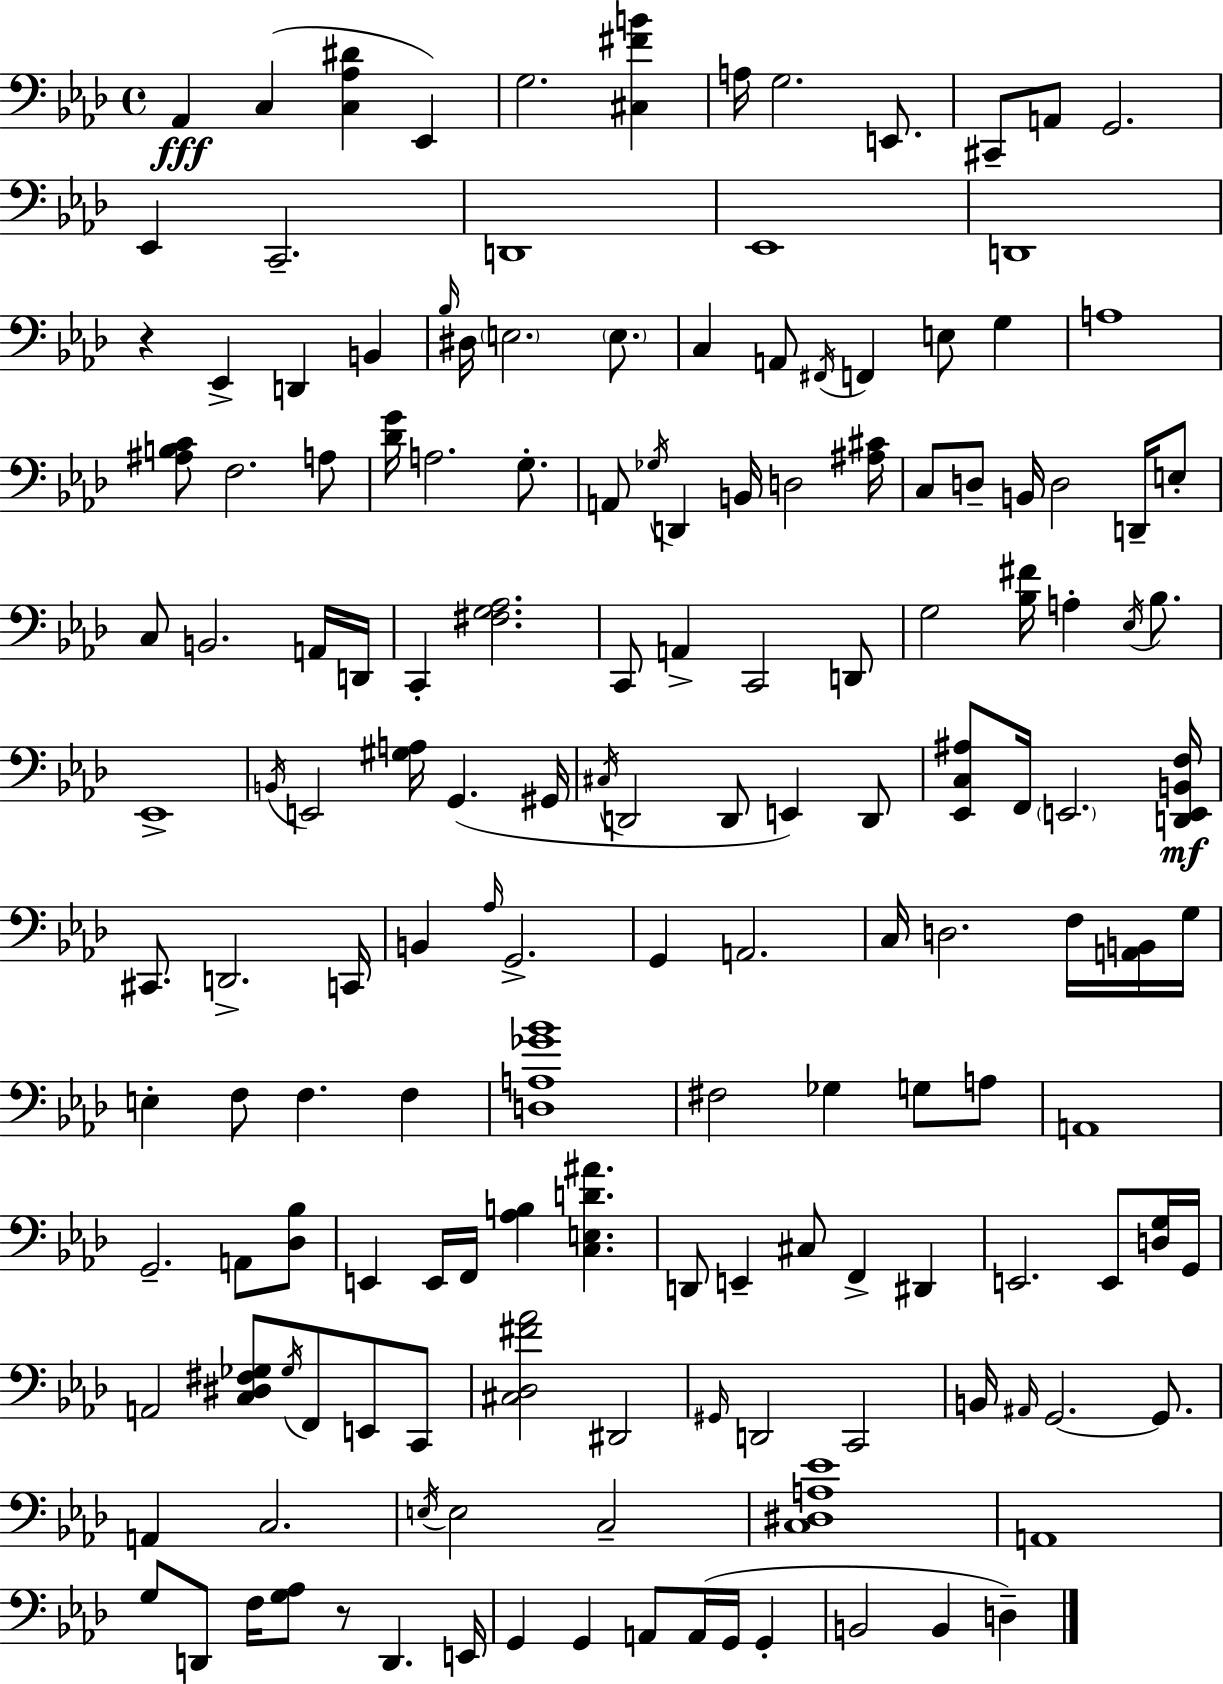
Ab2/q C3/q [C3,Ab3,D#4]/q Eb2/q G3/h. [C#3,F#4,B4]/q A3/s G3/h. E2/e. C#2/e A2/e G2/h. Eb2/q C2/h. D2/w Eb2/w D2/w R/q Eb2/q D2/q B2/q {Bb3/s} D#3/s E3/h. E3/e. C3/q A2/e {F#2/s} F2/q E3/e G3/q A3/w [A#3,B3,C4]/e F3/h. A3/e [Db4,G4]/s A3/h. G3/e. A2/e {Gb3/s} D2/q B2/s D3/h [A#3,C#4]/s C3/e D3/e B2/s D3/h D2/s E3/e C3/e B2/h. A2/s D2/s C2/q [F#3,G3,Ab3]/h. C2/e A2/q C2/h D2/e G3/h [Bb3,F#4]/s A3/q {Eb3/s} Bb3/e. Eb2/w {B2/s} E2/h [G#3,A3]/s G2/q. G#2/s {C#3/s} D2/h D2/e E2/q D2/e [Eb2,C3,A#3]/e F2/s E2/h. [D2,E2,B2,F3]/s C#2/e. D2/h. C2/s B2/q {Ab3/s} G2/h. G2/q A2/h. C3/s D3/h. F3/s [A2,B2]/s G3/s E3/q F3/e F3/q. F3/q [D3,A3,Gb4,Bb4]/w F#3/h Gb3/q G3/e A3/e A2/w G2/h. A2/e [Db3,Bb3]/e E2/q E2/s F2/s [Ab3,B3]/q [C3,E3,D4,A#4]/q. D2/e E2/q C#3/e F2/q D#2/q E2/h. E2/e [D3,G3]/s G2/s A2/h [C3,D#3,F#3,Gb3]/e {Gb3/s} F2/e E2/e C2/e [C#3,Db3,F#4,Ab4]/h D#2/h {G#2/s} D2/h C2/h B2/s {A#2/s} G2/h. G2/e. A2/q C3/h. {E3/s} E3/h C3/h [C3,D#3,A3,Eb4]/w A2/w G3/e D2/e F3/s [G3,Ab3]/e R/e D2/q. E2/s G2/q G2/q A2/e A2/s G2/s G2/q B2/h B2/q D3/q